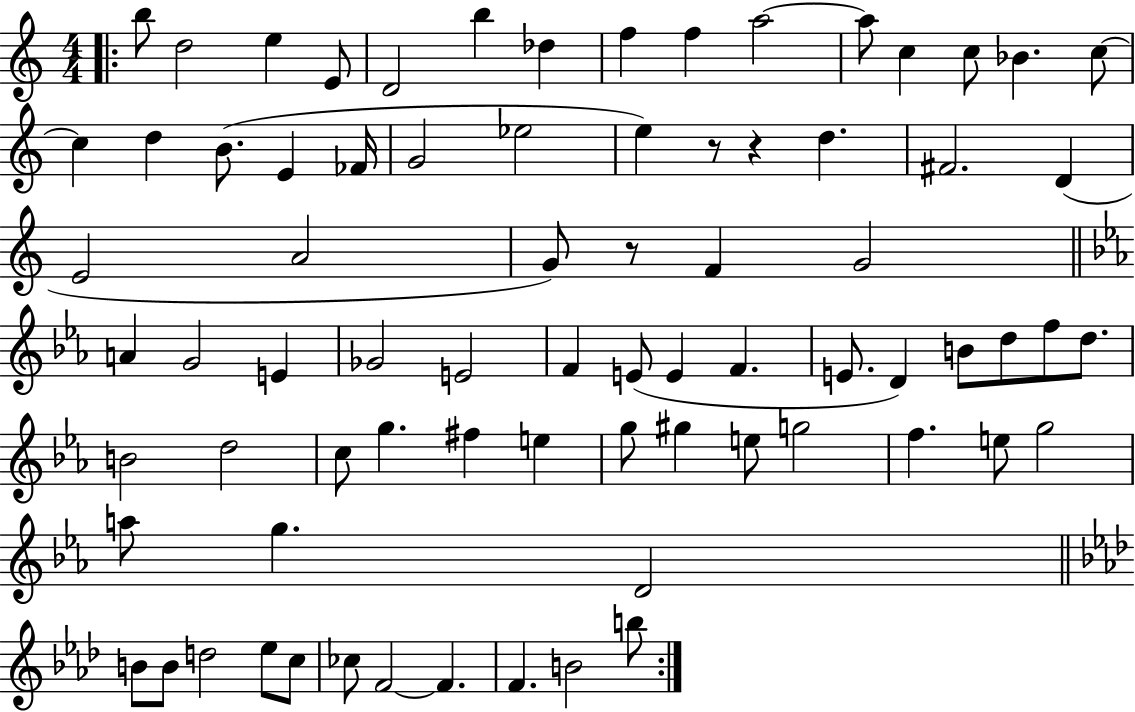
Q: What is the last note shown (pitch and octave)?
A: B5